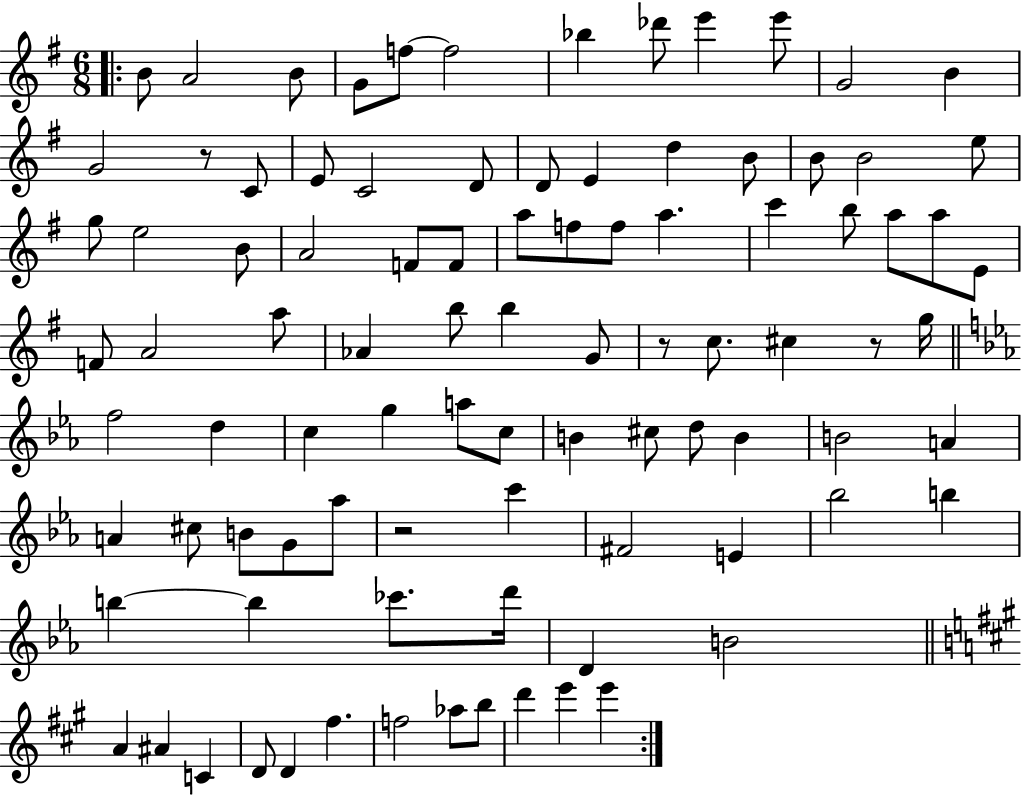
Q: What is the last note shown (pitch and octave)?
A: E6